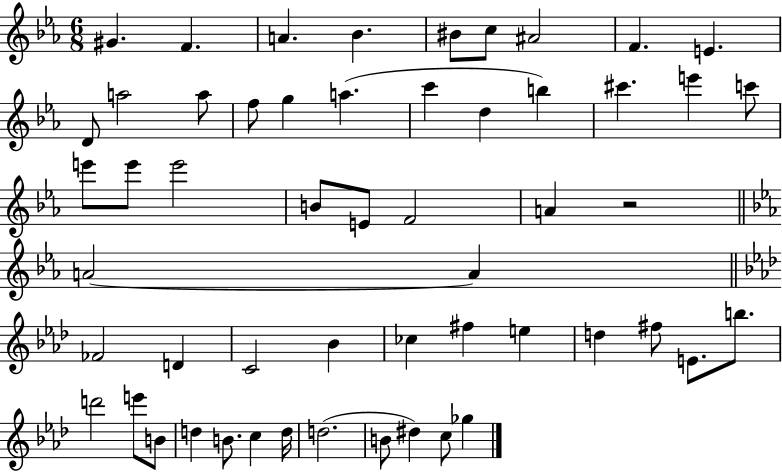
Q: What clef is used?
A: treble